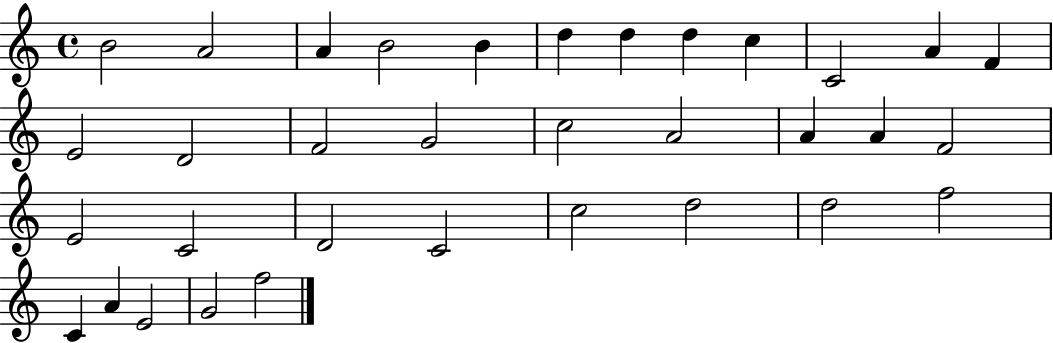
X:1
T:
M:C
L:1/8
K:C
B4 A4 | A2 B4 B2 | d2 d2 d2 c2 | C4 A2 F2 |
E4 D4 | F4 G4 | c4 A4 | A2 A2 F4 |
E4 C4 | D4 C4 | c4 d4 | d4 f4 |
C2 A2 E4 | G4 f4 |]